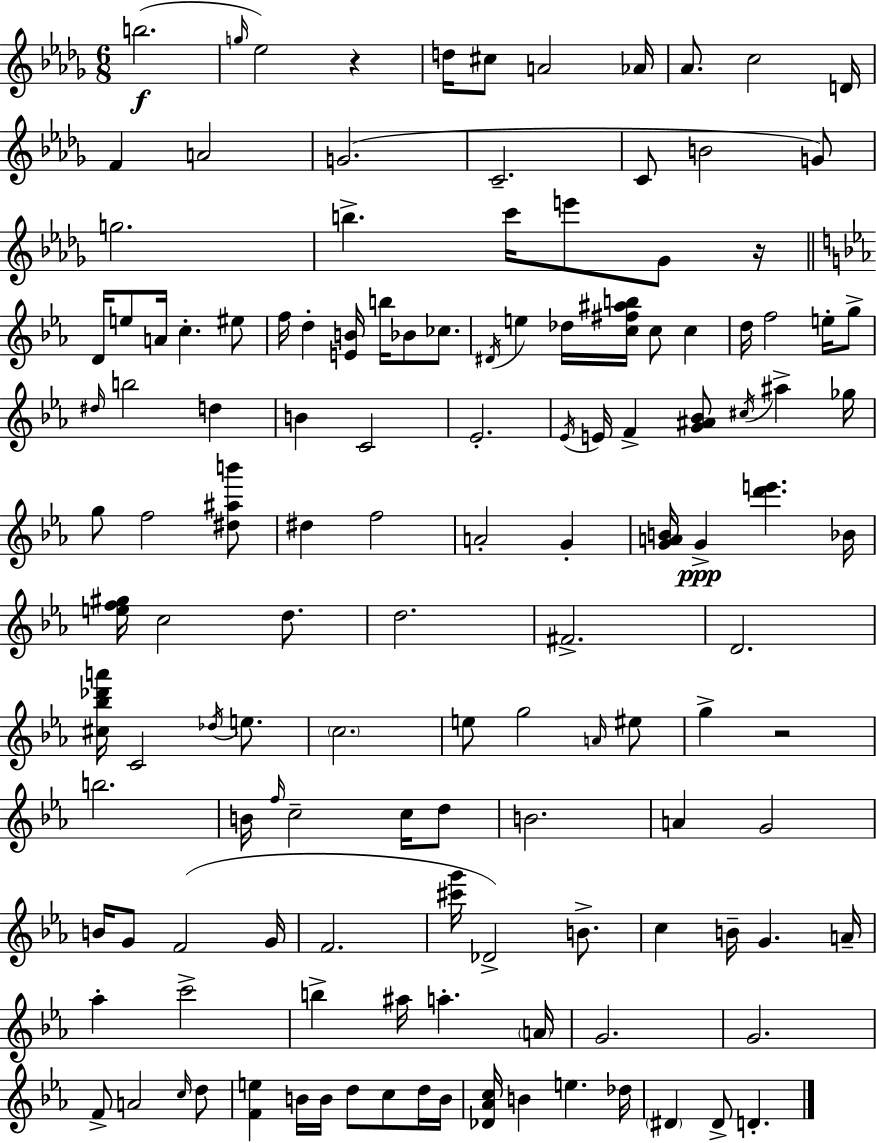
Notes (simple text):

B5/h. {G5/s} Eb5/h R/q D5/s C#5/e A4/h Ab4/s Ab4/e. C5/h D4/s F4/q A4/h G4/h. C4/h. C4/e B4/h G4/e G5/h. B5/q. C6/s E6/e Gb4/e R/s D4/s E5/e A4/s C5/q. E#5/e F5/s D5/q [E4,B4]/s B5/s Bb4/e Cb5/e. {D#4/s} E5/q Db5/s [C5,F#5,A#5,B5]/s C5/e C5/q D5/s F5/h E5/s G5/e {D#5/s} B5/h D5/q B4/q C4/h Eb4/h. {Eb4/s} E4/s F4/q [G4,A#4,Bb4]/e {C#5/s} A#5/q Gb5/s G5/e F5/h [D#5,A#5,B6]/e D#5/q F5/h A4/h G4/q [G4,A4,B4]/s G4/q [D6,E6]/q. Bb4/s [E5,F5,G#5]/s C5/h D5/e. D5/h. F#4/h. D4/h. [C#5,Bb5,Db6,A6]/s C4/h {Db5/s} E5/e. C5/h. E5/e G5/h {A4/s} E#5/e G5/q R/h B5/h. B4/s {F5/s} C5/h C5/s D5/e B4/h. A4/q G4/h B4/s G4/e F4/h G4/s F4/h. [C#6,G6]/s Db4/h B4/e. C5/q B4/s G4/q. A4/s Ab5/q C6/h B5/q A#5/s A5/q. A4/s G4/h. G4/h. F4/e A4/h {C5/s} D5/e [F4,E5]/q B4/s B4/s D5/e C5/e D5/s B4/s [Db4,Ab4,C5]/s B4/q E5/q. Db5/s D#4/q D#4/e D4/q.